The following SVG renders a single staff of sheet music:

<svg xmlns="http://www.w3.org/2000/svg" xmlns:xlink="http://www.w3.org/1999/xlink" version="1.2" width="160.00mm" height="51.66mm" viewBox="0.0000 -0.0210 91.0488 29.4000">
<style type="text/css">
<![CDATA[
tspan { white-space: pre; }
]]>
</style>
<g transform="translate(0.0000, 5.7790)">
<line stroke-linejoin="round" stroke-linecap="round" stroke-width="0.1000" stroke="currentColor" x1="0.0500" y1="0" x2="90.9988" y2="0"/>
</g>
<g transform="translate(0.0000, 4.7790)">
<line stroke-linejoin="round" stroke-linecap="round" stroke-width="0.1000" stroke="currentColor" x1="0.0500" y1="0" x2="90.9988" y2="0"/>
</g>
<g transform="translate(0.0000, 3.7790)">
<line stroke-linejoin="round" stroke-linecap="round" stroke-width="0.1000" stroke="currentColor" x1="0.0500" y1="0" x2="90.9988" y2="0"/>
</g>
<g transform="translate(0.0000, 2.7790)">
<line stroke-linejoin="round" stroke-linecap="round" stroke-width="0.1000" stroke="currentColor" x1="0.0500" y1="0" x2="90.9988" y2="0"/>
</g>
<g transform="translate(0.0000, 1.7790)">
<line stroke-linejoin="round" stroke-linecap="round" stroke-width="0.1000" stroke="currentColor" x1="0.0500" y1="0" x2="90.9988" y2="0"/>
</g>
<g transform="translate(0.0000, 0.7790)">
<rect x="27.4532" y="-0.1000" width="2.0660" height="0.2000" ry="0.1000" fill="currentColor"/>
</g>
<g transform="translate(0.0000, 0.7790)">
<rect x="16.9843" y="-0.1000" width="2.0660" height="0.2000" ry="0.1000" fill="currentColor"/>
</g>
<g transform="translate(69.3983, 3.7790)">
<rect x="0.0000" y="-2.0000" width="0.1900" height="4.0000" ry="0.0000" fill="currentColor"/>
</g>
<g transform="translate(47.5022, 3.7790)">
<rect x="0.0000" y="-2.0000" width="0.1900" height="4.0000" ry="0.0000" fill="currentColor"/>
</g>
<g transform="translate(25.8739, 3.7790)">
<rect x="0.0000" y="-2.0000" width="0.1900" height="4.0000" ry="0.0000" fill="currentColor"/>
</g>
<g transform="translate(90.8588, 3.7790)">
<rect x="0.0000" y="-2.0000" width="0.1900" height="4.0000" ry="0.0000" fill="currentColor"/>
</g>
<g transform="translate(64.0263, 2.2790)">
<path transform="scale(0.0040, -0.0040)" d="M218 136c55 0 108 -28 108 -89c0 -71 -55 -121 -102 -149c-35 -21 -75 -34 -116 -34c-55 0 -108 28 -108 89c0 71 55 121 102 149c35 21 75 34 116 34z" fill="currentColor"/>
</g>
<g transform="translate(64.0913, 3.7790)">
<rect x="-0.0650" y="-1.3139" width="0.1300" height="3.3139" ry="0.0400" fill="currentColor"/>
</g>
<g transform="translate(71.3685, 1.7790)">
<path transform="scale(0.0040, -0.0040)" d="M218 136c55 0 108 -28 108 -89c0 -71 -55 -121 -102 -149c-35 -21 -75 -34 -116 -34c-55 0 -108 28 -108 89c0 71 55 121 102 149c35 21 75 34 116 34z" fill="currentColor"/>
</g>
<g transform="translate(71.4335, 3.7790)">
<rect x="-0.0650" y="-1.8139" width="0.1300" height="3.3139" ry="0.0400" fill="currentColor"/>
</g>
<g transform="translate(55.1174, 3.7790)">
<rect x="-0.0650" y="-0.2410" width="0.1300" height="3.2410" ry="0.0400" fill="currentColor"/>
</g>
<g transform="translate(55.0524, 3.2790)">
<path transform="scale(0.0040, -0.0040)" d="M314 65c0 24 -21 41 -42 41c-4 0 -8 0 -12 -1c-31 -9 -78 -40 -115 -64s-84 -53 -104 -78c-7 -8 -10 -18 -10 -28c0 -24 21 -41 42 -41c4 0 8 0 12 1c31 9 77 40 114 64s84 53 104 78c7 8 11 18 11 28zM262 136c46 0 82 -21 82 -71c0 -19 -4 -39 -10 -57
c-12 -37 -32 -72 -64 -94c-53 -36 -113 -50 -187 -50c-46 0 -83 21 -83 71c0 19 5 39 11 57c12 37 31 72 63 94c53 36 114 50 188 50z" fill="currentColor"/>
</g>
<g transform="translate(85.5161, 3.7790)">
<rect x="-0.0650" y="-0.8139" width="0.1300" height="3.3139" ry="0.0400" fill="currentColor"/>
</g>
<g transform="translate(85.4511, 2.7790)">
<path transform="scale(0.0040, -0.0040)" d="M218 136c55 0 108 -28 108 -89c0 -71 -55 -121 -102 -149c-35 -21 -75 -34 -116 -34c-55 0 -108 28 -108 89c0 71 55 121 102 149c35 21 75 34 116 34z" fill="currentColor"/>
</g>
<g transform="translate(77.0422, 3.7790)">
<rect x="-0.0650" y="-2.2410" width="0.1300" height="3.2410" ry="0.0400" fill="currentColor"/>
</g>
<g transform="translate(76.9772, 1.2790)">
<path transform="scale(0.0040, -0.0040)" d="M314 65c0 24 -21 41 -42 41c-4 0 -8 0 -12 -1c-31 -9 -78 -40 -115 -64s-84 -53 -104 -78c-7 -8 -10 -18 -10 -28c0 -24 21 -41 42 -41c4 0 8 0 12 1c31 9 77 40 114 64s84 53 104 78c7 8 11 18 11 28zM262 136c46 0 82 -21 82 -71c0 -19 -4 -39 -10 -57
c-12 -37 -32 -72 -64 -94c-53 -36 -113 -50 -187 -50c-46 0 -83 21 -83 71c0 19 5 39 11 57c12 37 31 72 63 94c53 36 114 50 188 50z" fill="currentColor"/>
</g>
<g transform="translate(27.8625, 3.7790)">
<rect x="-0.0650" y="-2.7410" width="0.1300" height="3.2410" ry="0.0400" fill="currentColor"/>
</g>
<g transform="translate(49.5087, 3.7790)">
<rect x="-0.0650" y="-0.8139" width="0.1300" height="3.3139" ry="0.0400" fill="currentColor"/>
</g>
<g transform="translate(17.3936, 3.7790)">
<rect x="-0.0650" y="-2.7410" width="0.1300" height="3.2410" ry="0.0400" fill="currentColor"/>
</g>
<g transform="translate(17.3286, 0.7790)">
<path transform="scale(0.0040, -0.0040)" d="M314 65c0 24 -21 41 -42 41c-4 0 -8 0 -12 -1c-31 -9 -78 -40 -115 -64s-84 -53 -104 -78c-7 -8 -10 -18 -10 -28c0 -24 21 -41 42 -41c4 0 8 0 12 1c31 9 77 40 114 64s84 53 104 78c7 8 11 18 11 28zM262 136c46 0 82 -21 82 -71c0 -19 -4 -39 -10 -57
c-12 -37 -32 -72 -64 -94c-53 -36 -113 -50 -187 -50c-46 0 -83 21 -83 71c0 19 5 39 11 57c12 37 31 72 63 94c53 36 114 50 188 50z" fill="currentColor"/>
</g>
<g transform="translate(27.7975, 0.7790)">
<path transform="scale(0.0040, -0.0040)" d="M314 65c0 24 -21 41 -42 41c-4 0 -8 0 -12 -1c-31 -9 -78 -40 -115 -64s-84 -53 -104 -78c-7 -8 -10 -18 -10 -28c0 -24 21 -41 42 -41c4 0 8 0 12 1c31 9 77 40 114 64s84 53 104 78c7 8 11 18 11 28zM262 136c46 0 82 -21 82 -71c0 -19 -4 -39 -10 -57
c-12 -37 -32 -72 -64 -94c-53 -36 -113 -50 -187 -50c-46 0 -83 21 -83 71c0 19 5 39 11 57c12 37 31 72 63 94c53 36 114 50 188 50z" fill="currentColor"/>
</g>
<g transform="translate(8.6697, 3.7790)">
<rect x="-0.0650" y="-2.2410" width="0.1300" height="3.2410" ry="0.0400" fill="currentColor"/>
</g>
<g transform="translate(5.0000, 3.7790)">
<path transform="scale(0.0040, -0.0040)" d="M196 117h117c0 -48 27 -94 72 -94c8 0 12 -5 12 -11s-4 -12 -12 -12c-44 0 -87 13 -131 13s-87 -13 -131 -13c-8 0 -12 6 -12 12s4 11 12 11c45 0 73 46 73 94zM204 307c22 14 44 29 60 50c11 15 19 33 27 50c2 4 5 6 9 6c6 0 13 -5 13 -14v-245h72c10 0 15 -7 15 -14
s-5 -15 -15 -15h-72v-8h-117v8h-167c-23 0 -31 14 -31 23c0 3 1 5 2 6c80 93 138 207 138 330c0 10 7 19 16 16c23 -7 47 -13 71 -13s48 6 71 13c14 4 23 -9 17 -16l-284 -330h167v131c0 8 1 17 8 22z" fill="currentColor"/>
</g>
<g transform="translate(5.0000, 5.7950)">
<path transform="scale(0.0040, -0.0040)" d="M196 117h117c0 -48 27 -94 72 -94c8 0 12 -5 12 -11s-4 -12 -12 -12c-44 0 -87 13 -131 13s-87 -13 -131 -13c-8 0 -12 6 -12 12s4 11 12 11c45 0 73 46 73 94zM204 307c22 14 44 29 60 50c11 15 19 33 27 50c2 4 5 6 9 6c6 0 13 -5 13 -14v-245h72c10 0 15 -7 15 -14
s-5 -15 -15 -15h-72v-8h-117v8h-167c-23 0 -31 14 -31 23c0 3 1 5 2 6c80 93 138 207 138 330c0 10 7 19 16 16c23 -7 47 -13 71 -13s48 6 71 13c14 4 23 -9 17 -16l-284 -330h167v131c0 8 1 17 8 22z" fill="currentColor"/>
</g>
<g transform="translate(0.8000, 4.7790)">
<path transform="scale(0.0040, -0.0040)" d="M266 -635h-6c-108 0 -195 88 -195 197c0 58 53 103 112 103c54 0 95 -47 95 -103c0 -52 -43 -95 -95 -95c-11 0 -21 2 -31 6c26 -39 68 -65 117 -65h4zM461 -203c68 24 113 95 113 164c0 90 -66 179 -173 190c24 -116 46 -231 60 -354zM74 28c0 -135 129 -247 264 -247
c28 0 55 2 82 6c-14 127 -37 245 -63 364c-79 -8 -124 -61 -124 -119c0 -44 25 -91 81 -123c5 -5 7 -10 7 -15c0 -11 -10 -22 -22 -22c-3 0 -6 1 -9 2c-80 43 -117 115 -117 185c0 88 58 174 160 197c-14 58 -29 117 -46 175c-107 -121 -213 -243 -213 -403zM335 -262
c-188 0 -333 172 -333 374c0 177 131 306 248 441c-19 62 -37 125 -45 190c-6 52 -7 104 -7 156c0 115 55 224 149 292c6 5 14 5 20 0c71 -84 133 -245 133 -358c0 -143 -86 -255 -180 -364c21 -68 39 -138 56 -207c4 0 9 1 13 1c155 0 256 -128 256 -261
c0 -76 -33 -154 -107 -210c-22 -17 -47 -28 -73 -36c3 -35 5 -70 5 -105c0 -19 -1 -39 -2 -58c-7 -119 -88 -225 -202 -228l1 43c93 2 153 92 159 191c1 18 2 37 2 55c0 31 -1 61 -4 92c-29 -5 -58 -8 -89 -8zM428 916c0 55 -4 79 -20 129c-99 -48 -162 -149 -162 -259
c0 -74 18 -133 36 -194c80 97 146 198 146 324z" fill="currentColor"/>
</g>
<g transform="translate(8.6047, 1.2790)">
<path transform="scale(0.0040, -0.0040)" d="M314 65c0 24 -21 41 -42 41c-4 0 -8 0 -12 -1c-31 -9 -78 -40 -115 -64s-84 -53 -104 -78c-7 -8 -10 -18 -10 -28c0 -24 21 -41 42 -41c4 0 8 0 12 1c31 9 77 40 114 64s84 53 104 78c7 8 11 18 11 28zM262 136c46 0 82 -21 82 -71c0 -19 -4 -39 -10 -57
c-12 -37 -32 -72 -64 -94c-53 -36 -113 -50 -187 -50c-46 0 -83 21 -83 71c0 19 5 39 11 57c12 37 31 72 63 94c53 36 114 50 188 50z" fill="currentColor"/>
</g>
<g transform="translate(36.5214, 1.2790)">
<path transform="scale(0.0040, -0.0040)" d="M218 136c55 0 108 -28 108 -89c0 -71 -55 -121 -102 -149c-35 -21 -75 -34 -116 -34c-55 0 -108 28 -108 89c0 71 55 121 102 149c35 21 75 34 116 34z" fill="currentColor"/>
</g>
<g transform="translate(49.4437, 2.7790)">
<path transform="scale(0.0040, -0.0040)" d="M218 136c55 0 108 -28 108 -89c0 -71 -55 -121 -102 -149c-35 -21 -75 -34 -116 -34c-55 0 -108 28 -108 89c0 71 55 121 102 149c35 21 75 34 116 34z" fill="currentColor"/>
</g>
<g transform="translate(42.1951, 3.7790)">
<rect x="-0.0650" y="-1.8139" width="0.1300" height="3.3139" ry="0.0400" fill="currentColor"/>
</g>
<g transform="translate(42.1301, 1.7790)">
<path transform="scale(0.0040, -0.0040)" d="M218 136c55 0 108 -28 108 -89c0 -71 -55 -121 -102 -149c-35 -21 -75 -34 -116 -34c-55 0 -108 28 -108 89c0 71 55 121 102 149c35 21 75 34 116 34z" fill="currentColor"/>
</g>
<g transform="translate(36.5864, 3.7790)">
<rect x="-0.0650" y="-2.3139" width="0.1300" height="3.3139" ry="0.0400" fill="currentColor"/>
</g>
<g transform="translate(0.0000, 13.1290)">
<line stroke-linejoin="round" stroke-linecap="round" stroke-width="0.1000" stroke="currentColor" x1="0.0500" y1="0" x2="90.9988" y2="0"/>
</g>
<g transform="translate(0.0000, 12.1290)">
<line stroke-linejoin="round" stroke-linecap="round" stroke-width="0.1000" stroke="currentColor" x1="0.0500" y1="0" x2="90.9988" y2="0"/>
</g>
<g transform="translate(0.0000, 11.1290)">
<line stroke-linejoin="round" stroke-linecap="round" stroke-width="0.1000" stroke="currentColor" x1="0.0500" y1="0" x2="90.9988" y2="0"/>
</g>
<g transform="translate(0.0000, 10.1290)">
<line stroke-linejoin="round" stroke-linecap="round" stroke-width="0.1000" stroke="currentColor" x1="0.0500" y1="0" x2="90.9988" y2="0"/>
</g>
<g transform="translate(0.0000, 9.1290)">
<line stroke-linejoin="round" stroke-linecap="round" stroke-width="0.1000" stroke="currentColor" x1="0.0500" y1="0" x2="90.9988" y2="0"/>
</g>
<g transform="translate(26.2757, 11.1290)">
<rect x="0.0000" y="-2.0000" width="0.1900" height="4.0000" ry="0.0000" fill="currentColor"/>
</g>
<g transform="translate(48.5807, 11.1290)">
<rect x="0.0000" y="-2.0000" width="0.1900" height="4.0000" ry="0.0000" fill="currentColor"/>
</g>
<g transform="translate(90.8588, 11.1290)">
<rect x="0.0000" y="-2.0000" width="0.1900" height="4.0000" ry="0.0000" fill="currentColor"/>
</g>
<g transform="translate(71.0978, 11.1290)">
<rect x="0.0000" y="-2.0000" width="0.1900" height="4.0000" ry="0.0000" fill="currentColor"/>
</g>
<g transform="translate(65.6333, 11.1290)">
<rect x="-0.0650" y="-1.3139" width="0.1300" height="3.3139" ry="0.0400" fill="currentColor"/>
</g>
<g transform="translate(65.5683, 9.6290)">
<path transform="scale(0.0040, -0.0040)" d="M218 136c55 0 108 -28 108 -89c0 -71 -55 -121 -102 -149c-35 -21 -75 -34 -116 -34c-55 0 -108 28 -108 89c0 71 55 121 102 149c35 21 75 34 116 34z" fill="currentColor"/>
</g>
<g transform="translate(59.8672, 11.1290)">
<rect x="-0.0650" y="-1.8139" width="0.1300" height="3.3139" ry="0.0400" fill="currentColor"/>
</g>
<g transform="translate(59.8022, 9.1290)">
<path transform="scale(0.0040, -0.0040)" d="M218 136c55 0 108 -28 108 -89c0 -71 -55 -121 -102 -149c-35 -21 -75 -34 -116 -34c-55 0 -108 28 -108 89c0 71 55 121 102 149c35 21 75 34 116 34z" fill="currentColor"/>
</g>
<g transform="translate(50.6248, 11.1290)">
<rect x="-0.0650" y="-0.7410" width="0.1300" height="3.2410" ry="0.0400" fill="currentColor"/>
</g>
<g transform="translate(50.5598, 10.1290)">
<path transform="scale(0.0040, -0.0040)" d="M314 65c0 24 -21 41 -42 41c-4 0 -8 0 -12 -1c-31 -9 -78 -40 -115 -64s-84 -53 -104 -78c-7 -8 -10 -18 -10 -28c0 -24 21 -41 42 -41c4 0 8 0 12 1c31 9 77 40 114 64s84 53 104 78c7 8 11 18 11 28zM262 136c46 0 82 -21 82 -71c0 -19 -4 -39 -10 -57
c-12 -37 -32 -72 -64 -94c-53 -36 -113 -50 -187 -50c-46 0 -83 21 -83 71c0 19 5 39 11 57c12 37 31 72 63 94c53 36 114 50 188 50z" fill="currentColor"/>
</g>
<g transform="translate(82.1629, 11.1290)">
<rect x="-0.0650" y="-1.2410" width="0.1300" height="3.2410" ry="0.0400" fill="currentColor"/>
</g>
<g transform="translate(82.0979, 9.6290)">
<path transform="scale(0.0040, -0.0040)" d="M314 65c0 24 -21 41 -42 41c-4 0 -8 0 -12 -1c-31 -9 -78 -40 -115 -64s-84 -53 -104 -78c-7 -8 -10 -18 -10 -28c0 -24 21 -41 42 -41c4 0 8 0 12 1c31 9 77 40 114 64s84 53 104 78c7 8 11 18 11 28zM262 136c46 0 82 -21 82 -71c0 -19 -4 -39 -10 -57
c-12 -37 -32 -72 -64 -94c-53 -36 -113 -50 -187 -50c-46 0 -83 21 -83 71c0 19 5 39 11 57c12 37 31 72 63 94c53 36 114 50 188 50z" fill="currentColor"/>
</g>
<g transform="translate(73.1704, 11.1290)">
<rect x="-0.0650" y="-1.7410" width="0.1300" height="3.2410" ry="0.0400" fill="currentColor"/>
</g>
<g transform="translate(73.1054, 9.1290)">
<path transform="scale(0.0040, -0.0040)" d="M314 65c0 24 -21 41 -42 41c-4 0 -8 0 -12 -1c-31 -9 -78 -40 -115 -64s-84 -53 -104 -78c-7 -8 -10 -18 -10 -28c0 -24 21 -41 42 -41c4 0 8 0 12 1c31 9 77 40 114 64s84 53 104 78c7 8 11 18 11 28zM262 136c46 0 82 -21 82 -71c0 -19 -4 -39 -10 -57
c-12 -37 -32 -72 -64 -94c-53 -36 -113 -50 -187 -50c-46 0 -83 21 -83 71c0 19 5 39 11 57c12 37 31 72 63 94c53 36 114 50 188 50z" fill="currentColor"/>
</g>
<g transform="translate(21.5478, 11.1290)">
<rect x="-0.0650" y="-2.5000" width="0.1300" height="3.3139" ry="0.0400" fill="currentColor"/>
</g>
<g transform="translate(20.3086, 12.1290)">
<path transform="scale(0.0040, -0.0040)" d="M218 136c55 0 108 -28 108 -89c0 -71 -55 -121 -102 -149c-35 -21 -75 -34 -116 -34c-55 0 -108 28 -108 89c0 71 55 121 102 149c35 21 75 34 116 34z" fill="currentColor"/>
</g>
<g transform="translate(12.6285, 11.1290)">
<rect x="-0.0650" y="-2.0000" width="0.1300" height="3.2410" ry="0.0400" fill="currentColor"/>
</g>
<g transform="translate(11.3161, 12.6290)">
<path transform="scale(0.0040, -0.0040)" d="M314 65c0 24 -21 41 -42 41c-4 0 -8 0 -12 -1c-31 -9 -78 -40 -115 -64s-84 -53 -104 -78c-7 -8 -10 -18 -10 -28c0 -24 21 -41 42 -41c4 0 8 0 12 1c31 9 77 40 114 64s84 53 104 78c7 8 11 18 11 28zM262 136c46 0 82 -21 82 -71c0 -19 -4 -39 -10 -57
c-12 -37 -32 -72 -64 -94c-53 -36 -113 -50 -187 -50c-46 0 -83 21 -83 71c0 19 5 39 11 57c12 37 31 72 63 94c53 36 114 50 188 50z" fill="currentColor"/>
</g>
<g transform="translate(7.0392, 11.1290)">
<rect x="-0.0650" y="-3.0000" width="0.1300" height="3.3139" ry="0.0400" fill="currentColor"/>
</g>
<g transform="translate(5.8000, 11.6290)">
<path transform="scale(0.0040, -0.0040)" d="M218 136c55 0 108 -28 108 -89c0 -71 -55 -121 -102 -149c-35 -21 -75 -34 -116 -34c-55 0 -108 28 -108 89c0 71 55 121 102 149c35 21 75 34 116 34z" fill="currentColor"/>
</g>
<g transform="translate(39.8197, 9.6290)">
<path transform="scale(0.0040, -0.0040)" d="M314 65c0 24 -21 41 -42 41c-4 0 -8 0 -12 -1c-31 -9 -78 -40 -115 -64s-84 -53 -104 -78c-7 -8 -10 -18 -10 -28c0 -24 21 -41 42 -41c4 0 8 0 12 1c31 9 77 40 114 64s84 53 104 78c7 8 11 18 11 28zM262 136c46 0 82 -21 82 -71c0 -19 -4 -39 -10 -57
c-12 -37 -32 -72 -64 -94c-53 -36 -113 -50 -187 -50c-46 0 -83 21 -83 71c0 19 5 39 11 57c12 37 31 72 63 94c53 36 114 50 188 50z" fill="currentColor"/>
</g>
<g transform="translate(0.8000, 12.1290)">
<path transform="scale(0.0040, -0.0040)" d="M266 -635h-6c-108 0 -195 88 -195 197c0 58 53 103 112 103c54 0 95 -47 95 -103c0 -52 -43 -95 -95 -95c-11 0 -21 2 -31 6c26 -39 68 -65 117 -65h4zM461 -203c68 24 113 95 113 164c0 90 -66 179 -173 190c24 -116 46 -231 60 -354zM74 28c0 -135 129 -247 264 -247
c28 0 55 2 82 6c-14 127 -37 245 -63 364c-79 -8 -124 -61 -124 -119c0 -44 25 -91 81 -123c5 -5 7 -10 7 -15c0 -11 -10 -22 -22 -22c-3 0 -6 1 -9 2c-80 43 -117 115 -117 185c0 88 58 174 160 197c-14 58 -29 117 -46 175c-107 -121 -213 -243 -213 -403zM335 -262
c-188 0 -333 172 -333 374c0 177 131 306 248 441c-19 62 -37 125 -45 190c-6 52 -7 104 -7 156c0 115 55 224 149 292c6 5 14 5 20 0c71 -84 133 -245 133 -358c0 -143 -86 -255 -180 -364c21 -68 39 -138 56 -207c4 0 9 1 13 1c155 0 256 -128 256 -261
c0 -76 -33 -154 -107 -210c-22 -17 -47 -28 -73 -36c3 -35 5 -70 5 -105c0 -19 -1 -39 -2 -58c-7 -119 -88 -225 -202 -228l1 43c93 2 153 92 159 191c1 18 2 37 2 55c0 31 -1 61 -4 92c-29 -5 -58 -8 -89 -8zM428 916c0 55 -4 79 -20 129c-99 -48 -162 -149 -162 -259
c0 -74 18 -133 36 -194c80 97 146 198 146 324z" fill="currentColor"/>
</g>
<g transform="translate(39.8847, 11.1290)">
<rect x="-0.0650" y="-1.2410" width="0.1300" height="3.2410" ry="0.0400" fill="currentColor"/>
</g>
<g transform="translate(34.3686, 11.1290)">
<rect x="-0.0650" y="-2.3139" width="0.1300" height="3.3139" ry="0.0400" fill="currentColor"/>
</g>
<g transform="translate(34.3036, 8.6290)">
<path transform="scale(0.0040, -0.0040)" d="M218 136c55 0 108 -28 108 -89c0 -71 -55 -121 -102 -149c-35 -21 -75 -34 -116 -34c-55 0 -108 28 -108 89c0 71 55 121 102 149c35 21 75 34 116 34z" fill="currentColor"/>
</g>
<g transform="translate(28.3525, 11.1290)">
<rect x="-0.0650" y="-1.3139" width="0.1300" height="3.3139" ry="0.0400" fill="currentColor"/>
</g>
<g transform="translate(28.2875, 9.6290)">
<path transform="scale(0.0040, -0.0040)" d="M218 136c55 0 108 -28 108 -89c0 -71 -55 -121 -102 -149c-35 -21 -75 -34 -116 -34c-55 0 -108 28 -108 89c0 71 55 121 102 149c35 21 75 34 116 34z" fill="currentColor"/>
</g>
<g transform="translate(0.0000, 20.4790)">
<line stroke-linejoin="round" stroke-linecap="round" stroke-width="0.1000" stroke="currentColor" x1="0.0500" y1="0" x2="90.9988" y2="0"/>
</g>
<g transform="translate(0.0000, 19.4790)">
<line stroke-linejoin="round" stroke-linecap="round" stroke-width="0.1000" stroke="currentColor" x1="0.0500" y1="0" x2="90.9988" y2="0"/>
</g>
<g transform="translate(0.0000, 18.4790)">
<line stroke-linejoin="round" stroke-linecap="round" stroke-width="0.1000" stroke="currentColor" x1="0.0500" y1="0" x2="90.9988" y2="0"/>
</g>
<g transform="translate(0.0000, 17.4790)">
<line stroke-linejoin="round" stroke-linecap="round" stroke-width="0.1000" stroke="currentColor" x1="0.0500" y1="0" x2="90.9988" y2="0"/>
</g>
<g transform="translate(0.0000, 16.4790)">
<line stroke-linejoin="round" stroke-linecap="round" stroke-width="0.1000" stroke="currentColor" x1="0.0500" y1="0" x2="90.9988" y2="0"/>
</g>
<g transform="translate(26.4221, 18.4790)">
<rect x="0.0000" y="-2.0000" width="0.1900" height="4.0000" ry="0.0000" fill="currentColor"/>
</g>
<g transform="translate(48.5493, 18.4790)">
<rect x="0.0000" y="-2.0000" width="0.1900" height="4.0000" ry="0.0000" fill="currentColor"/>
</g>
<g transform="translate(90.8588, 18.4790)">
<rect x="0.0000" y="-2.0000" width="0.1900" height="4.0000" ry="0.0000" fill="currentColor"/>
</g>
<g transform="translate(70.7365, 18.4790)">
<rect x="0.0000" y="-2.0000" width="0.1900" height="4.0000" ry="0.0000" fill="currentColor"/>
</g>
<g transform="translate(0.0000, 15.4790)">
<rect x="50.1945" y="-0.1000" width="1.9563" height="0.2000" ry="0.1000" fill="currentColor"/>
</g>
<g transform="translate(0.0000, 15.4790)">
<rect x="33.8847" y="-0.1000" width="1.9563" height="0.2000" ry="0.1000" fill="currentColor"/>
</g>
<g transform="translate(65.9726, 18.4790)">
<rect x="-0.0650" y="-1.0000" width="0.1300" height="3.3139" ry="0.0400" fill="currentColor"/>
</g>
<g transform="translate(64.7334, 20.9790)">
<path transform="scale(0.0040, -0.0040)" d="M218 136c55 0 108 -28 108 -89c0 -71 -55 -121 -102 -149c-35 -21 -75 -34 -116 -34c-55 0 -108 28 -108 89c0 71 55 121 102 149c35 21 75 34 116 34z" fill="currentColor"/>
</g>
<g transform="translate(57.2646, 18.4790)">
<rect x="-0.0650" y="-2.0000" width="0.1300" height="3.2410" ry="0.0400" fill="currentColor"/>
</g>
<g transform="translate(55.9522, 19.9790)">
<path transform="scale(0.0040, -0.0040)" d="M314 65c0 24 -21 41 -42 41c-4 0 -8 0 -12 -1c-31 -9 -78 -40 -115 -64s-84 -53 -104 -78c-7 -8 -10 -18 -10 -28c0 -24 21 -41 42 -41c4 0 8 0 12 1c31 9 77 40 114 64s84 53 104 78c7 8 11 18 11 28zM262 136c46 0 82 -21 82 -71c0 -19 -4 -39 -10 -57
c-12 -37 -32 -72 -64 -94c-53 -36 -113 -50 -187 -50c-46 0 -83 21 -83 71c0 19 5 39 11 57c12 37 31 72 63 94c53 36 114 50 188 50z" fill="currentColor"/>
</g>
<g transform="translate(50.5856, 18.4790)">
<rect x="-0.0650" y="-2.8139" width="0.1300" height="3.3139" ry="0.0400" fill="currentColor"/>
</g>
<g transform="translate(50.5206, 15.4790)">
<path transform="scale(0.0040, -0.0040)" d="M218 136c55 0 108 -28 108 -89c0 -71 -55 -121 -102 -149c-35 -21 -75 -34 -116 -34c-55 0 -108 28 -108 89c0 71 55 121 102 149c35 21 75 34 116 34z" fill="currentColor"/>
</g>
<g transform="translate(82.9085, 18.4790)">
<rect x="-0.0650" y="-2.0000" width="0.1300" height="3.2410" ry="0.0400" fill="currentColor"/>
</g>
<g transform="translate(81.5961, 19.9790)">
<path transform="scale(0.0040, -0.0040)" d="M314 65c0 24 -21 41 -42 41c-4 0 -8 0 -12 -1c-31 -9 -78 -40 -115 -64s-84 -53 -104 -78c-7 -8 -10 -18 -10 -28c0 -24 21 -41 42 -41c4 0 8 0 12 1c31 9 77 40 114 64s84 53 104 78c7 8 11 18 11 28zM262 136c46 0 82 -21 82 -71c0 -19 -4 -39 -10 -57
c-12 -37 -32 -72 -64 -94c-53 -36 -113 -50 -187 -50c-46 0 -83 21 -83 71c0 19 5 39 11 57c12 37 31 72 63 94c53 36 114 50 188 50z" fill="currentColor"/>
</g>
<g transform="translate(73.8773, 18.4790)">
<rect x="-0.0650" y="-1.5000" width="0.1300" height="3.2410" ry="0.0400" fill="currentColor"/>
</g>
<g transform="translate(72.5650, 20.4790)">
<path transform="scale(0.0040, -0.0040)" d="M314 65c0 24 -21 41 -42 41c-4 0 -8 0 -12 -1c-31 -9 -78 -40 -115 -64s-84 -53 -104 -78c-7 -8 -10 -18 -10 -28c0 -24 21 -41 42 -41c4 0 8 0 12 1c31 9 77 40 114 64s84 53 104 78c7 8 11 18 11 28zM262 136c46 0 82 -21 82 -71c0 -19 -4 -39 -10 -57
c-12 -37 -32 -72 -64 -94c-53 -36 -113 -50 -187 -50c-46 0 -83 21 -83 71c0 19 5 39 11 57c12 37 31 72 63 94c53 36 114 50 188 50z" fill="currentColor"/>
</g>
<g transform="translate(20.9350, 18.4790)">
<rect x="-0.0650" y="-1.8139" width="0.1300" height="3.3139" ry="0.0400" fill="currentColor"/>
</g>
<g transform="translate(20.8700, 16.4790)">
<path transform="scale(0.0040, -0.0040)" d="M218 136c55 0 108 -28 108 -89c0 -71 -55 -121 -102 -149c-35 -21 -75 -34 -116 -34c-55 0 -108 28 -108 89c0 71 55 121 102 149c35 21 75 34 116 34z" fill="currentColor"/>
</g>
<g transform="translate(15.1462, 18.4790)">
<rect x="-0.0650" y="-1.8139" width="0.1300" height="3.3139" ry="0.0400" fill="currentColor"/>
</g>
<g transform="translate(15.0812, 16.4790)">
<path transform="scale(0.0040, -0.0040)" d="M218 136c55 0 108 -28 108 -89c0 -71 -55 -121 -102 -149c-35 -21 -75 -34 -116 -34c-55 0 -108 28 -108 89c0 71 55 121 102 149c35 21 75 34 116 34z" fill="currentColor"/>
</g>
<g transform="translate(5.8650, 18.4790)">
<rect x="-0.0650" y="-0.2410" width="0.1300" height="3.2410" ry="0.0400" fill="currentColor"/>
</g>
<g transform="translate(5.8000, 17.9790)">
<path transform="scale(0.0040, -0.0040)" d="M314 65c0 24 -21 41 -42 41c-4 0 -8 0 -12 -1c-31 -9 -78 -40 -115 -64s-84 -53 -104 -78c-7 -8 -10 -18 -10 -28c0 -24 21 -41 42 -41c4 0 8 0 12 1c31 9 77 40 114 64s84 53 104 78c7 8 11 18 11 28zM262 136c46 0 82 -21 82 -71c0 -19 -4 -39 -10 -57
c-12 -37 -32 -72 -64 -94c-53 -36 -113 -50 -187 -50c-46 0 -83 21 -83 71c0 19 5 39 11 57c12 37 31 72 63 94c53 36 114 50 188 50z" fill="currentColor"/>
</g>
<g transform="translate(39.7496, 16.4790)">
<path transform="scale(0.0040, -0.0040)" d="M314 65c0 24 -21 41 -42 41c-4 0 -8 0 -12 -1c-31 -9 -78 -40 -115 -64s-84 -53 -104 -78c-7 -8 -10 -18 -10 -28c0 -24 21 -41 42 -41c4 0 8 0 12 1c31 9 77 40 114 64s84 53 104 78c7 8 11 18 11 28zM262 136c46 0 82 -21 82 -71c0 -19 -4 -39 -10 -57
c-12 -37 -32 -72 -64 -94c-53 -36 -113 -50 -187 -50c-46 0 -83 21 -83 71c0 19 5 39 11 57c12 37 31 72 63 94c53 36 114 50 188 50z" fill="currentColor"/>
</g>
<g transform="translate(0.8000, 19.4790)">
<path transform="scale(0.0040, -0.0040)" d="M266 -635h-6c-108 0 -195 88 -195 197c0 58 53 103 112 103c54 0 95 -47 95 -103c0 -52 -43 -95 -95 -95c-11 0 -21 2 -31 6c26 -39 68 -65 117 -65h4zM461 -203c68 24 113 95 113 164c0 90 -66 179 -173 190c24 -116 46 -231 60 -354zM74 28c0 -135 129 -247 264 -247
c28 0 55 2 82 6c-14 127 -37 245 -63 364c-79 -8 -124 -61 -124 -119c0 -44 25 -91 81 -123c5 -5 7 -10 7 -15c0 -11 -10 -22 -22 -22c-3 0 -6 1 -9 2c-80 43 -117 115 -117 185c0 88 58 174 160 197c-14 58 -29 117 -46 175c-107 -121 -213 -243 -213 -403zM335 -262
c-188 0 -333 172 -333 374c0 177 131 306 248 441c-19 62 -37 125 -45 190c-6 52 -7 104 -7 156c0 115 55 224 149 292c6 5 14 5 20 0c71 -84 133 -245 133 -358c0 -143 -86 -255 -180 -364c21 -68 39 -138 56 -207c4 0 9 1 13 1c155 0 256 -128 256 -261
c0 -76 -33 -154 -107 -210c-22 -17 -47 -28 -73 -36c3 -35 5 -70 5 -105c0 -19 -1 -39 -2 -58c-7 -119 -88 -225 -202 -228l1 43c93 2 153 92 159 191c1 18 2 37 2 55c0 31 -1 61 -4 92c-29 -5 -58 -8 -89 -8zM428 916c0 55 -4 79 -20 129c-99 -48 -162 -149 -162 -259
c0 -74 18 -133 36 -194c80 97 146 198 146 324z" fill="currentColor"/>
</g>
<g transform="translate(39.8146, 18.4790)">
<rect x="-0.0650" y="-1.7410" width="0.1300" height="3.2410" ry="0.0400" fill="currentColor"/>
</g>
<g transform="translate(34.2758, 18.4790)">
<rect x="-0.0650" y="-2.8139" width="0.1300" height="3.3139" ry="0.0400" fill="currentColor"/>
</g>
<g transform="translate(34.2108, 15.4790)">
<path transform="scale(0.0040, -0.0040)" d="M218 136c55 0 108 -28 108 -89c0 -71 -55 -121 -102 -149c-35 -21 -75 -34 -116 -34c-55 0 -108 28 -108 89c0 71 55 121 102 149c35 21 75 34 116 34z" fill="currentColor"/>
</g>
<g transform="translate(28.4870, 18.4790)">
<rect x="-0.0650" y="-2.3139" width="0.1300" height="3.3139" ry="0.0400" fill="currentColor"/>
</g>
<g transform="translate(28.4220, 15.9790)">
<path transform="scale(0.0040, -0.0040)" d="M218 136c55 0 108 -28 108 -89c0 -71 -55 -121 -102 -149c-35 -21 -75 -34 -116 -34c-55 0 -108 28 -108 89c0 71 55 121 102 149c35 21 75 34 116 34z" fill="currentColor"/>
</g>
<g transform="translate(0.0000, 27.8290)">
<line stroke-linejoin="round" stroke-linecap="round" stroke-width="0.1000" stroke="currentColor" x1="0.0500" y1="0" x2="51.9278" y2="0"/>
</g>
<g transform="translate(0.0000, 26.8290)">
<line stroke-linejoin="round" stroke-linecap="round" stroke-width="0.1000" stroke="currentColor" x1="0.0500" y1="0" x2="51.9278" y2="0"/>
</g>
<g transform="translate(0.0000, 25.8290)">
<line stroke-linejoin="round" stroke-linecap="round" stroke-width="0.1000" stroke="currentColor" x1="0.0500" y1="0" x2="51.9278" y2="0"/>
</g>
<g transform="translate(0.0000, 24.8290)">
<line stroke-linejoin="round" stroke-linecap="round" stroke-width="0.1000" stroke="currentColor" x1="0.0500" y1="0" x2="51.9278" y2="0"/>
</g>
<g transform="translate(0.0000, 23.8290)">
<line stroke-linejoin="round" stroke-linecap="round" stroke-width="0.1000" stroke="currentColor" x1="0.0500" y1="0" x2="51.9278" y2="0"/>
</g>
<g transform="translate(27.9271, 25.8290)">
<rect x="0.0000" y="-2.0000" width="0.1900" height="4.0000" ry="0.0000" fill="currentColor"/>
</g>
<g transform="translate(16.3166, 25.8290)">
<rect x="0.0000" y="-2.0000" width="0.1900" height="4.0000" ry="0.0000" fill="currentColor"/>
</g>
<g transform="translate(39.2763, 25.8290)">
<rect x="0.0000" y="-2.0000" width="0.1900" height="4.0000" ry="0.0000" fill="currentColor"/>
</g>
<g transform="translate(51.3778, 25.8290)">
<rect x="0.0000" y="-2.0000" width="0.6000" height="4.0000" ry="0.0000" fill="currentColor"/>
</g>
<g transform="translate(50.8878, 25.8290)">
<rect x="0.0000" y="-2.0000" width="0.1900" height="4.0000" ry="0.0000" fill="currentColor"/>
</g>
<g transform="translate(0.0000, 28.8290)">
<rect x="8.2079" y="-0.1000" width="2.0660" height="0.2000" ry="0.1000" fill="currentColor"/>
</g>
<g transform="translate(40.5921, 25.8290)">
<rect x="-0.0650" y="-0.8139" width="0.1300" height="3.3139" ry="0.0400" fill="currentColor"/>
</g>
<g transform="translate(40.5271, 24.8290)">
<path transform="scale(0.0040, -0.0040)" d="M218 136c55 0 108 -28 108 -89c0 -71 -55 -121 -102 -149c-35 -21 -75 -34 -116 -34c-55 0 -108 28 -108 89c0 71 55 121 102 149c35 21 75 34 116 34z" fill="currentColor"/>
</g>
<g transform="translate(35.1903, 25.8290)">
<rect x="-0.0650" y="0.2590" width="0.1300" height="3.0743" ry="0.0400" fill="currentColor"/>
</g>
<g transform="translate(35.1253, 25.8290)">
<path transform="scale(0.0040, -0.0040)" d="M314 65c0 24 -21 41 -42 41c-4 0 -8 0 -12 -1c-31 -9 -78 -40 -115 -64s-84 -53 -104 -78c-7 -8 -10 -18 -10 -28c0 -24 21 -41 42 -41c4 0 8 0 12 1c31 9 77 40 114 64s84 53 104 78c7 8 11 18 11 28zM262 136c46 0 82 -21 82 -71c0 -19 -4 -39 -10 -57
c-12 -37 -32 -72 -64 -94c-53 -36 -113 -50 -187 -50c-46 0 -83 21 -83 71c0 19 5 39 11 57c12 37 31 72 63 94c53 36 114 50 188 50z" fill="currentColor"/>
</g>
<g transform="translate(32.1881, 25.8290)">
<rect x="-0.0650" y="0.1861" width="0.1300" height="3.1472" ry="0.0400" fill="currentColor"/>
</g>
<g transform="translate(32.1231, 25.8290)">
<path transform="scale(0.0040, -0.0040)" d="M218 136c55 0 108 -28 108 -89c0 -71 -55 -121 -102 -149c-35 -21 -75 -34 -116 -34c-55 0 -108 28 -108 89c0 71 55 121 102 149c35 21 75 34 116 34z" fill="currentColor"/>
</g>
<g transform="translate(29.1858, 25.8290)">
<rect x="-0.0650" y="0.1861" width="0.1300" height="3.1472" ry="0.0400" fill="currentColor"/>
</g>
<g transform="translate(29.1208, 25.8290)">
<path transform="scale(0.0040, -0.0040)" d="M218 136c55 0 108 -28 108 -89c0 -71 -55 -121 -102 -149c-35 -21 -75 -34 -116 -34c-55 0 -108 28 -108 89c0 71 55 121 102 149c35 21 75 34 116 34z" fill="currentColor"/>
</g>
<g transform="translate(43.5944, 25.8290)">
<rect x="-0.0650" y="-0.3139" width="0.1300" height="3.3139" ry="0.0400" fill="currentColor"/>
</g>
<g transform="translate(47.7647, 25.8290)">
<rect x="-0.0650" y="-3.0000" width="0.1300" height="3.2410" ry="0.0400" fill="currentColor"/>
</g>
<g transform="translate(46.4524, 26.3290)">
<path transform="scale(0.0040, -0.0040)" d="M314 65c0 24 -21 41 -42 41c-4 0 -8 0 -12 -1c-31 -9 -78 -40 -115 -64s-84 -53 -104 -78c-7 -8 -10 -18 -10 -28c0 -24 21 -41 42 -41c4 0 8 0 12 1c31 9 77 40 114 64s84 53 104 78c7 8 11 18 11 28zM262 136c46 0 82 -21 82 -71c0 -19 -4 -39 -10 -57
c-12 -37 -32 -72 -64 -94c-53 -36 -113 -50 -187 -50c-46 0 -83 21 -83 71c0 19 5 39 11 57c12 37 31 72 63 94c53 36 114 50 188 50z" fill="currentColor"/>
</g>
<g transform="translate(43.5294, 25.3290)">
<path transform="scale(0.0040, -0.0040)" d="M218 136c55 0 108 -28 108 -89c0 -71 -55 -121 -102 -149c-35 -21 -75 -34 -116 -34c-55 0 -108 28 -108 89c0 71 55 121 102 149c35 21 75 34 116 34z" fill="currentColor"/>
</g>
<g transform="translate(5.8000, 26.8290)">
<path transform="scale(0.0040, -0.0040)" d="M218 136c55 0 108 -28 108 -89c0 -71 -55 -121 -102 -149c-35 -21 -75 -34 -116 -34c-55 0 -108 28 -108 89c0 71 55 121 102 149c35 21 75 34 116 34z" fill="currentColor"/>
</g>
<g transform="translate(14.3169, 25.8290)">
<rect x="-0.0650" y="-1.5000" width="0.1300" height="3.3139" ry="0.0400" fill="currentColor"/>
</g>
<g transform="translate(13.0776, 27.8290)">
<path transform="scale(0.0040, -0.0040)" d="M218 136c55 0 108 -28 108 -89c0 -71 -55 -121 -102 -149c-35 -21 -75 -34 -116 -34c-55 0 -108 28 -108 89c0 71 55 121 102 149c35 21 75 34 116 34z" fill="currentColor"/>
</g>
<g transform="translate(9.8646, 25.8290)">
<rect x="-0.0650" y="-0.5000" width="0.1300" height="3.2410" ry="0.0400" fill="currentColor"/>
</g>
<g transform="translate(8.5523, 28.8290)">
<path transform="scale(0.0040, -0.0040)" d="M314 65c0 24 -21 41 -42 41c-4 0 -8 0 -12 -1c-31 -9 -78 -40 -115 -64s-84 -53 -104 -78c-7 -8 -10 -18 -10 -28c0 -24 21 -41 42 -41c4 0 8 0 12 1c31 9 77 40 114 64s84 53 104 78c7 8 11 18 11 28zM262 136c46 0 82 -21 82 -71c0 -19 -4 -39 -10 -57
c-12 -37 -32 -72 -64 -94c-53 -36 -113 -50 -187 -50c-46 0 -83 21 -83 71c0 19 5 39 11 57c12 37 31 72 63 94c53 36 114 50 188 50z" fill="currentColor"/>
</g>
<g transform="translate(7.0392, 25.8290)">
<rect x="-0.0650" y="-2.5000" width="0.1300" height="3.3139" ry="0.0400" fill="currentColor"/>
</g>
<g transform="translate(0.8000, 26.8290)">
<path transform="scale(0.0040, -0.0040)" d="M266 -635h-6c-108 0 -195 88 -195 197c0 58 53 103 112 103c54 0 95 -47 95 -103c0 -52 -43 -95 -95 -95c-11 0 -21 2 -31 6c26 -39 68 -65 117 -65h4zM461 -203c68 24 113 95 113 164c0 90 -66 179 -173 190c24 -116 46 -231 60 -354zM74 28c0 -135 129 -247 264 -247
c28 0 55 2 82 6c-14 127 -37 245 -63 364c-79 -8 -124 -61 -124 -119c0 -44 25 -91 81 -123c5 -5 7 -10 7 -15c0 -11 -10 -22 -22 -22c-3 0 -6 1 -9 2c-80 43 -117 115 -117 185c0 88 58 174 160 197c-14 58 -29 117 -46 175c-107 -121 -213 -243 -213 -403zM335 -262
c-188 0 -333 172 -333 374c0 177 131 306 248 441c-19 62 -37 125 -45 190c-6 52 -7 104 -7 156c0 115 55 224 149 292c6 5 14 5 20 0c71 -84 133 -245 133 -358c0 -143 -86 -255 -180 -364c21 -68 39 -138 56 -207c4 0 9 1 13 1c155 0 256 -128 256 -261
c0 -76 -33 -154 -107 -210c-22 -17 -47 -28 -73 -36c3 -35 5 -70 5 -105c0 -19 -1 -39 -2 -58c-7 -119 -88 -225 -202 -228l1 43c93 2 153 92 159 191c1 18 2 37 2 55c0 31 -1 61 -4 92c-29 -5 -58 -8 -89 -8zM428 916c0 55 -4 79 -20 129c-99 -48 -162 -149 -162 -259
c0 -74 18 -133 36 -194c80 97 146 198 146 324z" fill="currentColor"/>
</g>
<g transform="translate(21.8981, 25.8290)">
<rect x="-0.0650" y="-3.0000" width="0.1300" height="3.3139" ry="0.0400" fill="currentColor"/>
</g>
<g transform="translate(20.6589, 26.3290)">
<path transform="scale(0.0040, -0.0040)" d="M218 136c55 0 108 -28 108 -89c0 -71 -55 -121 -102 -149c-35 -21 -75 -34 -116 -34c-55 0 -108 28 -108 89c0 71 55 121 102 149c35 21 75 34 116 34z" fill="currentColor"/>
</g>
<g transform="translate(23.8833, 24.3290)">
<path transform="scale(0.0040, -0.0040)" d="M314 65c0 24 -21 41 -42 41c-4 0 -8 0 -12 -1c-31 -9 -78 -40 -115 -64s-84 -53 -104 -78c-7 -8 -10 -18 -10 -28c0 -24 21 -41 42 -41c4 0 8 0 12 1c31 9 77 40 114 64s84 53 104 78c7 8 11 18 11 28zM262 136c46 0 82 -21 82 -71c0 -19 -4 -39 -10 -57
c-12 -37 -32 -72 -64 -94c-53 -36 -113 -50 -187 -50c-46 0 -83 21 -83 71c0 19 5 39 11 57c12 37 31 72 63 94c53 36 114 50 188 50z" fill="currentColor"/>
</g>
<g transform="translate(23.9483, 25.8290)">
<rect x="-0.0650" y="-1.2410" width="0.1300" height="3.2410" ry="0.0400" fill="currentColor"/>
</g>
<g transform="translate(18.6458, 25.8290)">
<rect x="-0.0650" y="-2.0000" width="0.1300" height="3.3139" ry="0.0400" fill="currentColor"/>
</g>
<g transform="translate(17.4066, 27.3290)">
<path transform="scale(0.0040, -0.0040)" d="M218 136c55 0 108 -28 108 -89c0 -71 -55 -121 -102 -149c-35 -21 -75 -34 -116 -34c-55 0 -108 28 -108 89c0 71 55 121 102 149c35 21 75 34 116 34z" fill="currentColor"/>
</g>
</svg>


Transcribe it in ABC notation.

X:1
T:
M:4/4
L:1/8
K:C
g4 a4 | a4 g2 f2 | d2 c4 e2 | f2 g4 d2 |
A2 F4 G2 | e2 g2 e4 | d4 f2 e2 | f4 e4 |
c4 f2 f2 | g2 a2 f4 | a2 F4 D2 | E4 F4 |
G2 C4 E2 | F2 A2 e4 | B2 B2 B4 | d2 c2 A4 |]